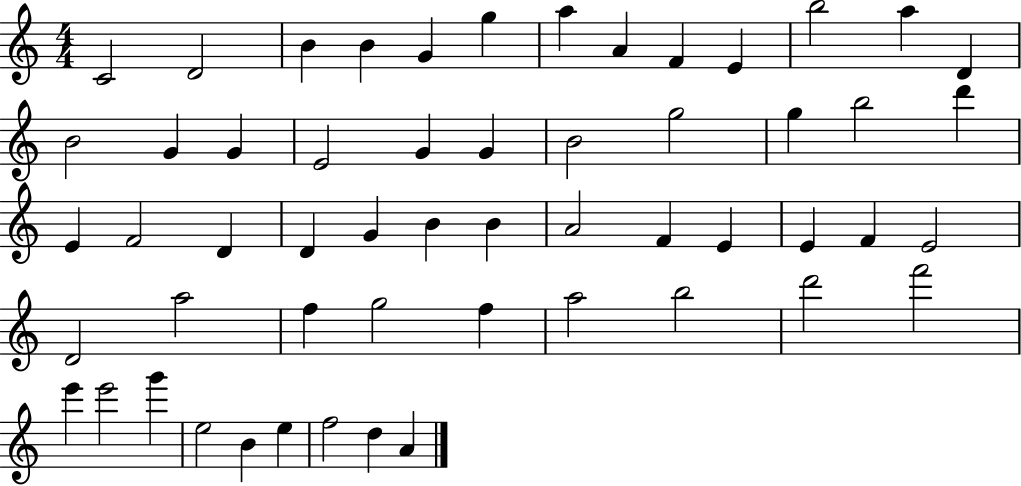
C4/h D4/h B4/q B4/q G4/q G5/q A5/q A4/q F4/q E4/q B5/h A5/q D4/q B4/h G4/q G4/q E4/h G4/q G4/q B4/h G5/h G5/q B5/h D6/q E4/q F4/h D4/q D4/q G4/q B4/q B4/q A4/h F4/q E4/q E4/q F4/q E4/h D4/h A5/h F5/q G5/h F5/q A5/h B5/h D6/h F6/h E6/q E6/h G6/q E5/h B4/q E5/q F5/h D5/q A4/q